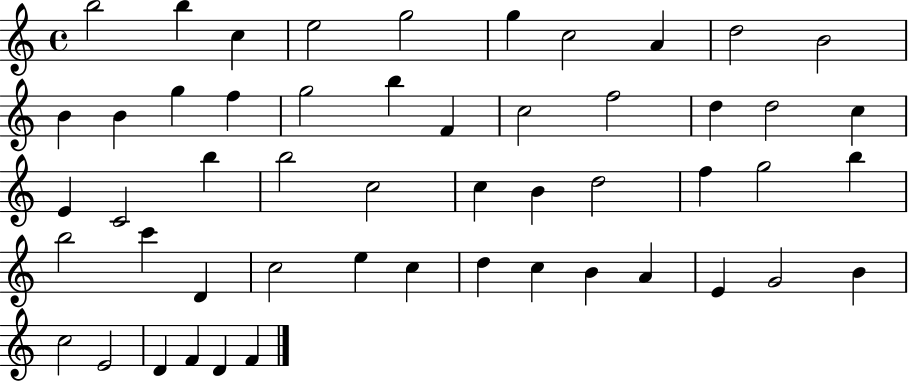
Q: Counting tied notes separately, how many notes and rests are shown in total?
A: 52